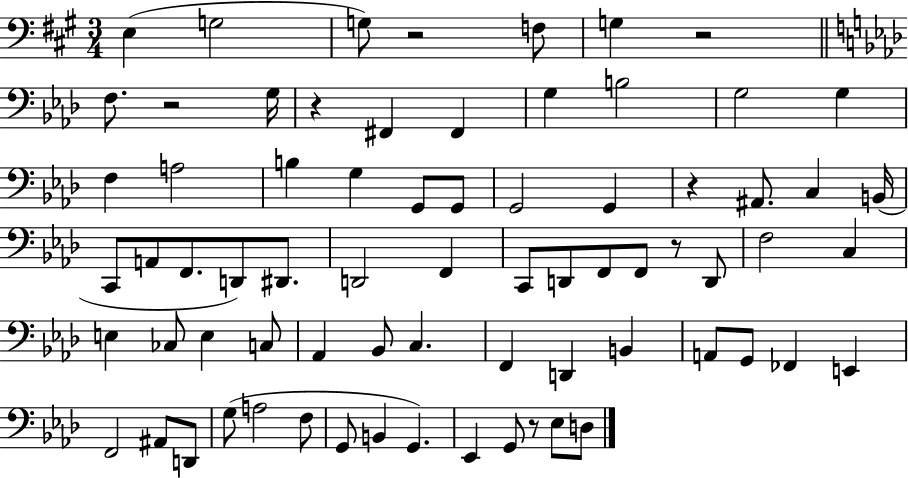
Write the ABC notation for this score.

X:1
T:
M:3/4
L:1/8
K:A clef=bass
(E,2 =G,4 | =G,) z4 =F, | =G,2 z4 ||
K:Ab clef=bass
F,3/2 z4 G,/2 | z2 ^F,,2 ^F,,2 | G,2 =B,4 | G,4 G,2 |
F,2 =A,4 | =B,2 G,2 G,, G,, | G,,4 G,,2 | z2 ^A,,3/2 C,2 (=B,,/2 |
C,, =A,, F,,3/2 =D,,) ^D,,3/2 | =D,,4 F,,2 | C,, =D,, F,, F,, z =D,, | F,4 C,2 |
=E,2 _C, =E,2 =C, | A,,2 B,, C,3 | F,,2 =D,,2 =B,,2 | =A,, G,, _F,,2 =E,,2 |
F,,4 ^A,, =D,, | (G, =A,4 F, | G,, =B,,2 G,,3) | E,,2 G,, z E, =D, |]